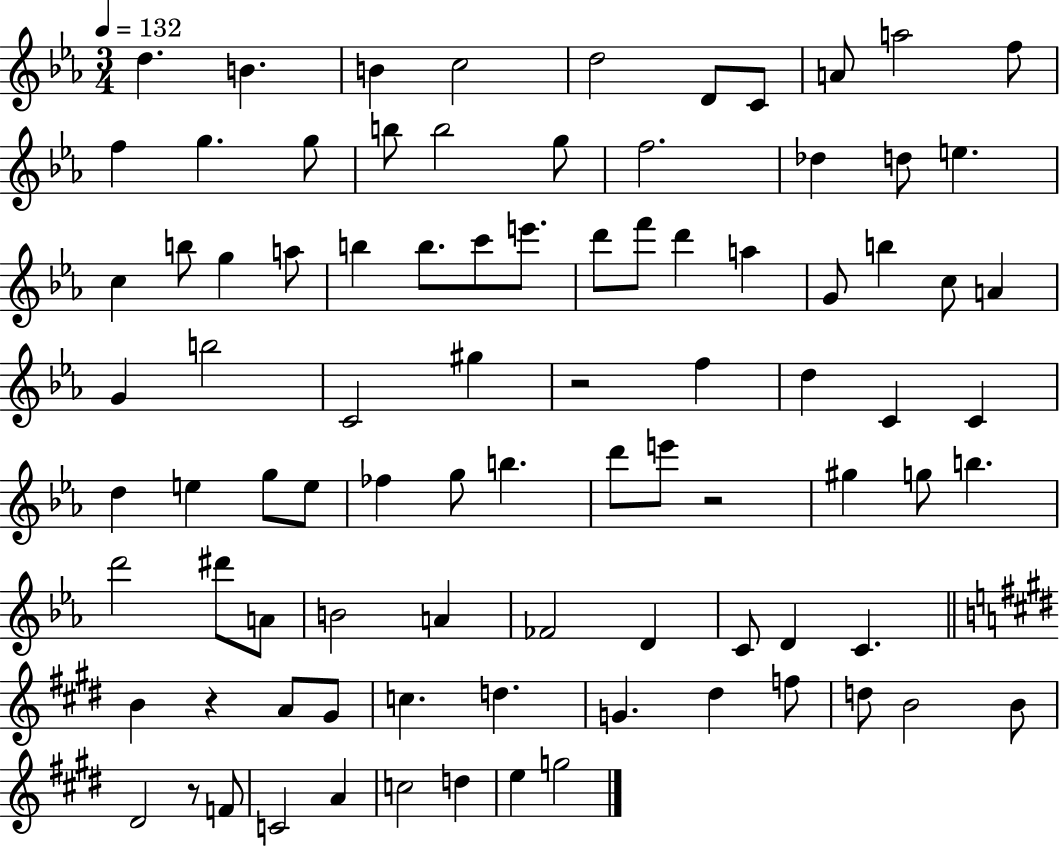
D5/q. B4/q. B4/q C5/h D5/h D4/e C4/e A4/e A5/h F5/e F5/q G5/q. G5/e B5/e B5/h G5/e F5/h. Db5/q D5/e E5/q. C5/q B5/e G5/q A5/e B5/q B5/e. C6/e E6/e. D6/e F6/e D6/q A5/q G4/e B5/q C5/e A4/q G4/q B5/h C4/h G#5/q R/h F5/q D5/q C4/q C4/q D5/q E5/q G5/e E5/e Fb5/q G5/e B5/q. D6/e E6/e R/h G#5/q G5/e B5/q. D6/h D#6/e A4/e B4/h A4/q Fb4/h D4/q C4/e D4/q C4/q. B4/q R/q A4/e G#4/e C5/q. D5/q. G4/q. D#5/q F5/e D5/e B4/h B4/e D#4/h R/e F4/e C4/h A4/q C5/h D5/q E5/q G5/h